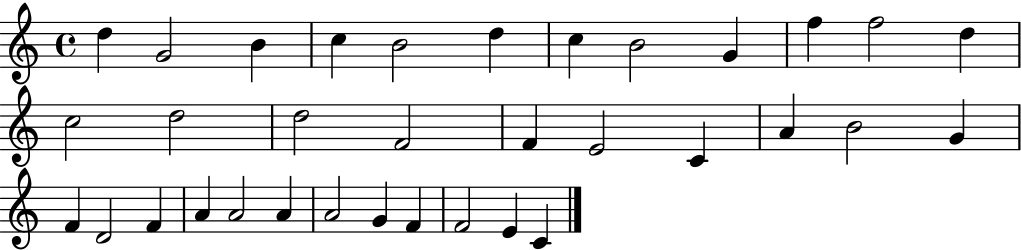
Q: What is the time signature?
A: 4/4